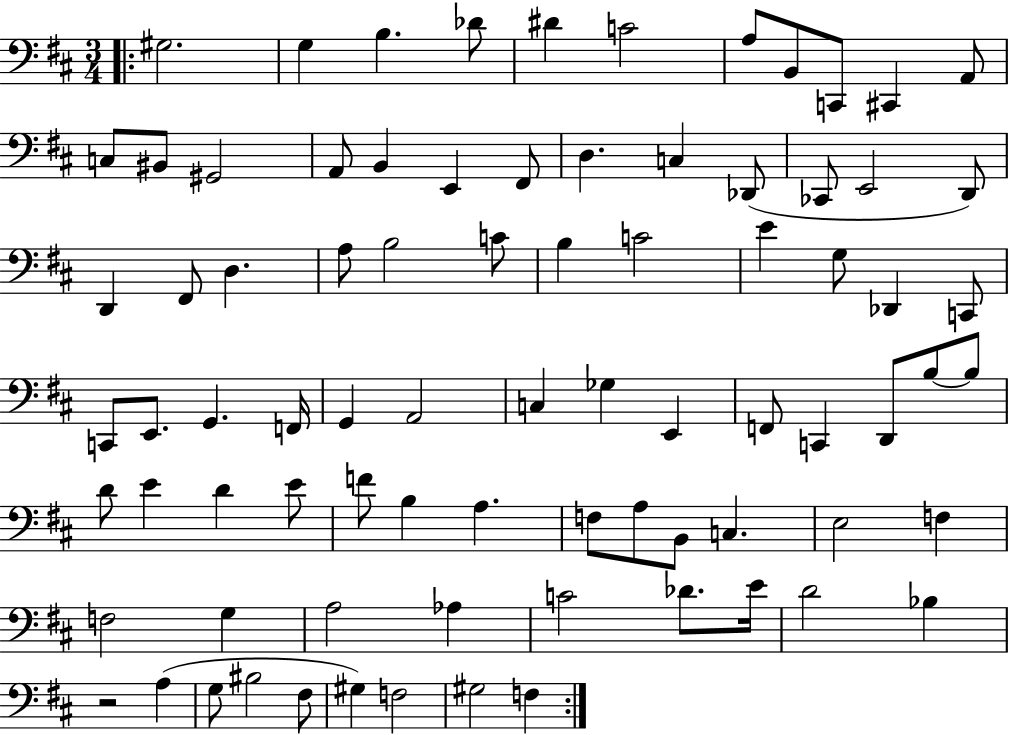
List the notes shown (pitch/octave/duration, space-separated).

G#3/h. G3/q B3/q. Db4/e D#4/q C4/h A3/e B2/e C2/e C#2/q A2/e C3/e B#2/e G#2/h A2/e B2/q E2/q F#2/e D3/q. C3/q Db2/e Cb2/e E2/h D2/e D2/q F#2/e D3/q. A3/e B3/h C4/e B3/q C4/h E4/q G3/e Db2/q C2/e C2/e E2/e. G2/q. F2/s G2/q A2/h C3/q Gb3/q E2/q F2/e C2/q D2/e B3/e B3/e D4/e E4/q D4/q E4/e F4/e B3/q A3/q. F3/e A3/e B2/e C3/q. E3/h F3/q F3/h G3/q A3/h Ab3/q C4/h Db4/e. E4/s D4/h Bb3/q R/h A3/q G3/e B#3/h F#3/e G#3/q F3/h G#3/h F3/q